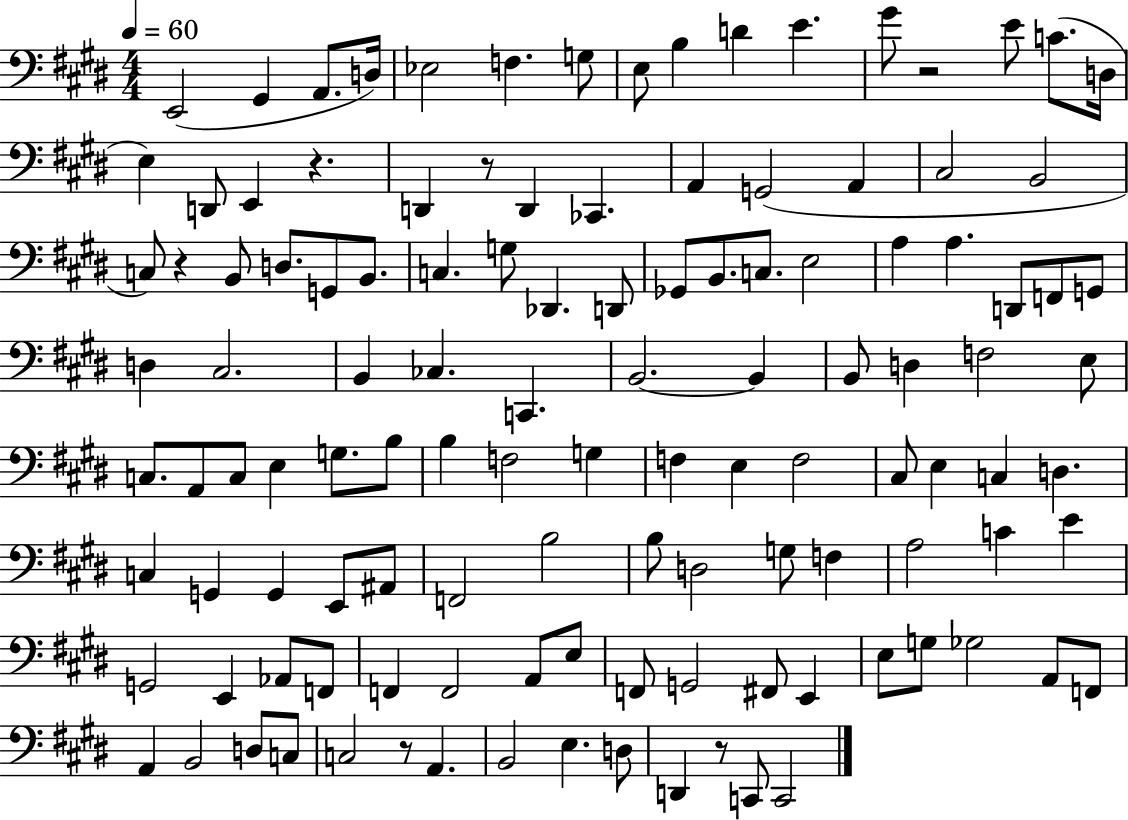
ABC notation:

X:1
T:
M:4/4
L:1/8
Q:1/4=60
K:E clef=bass
(E,,4 G,,2 A,,3/2 =D,/2) | _E,4 =F,3 =G, | E, B,2 =D2 E3 | G z4 E (=C3/2 =D,/2 |
E,2) =D,, E,,2 z3 | =D,,2 z =D,,2 _C,,3 | A,,2 (=G,,4 A,,2 | C,4 B,,4 |
=C,) z2 B,, =D,3/2 =G,, B,,3/2 | =C,3 =G, _D,,3 =D,, | _G,, B,,3/2 =C,3/2 E,4 | A,2 A,3 =D,, =F,, =G,, |
=D,2 C,6 | B,,2 _C,3 =C,,3 | B,,6- B,,2 | B,, =D,2 =F,4 E, |
=C,3/2 A,, =C, E,2 =G,3/2 B, | B,2 =F,4 =G,2 | =F,2 E,2 =F,4 | C, E,2 =C,2 =D,3 |
=C,2 =G,,2 =G,,2 E,, ^A,, | =F,,4 B,4 | B, =D,4 =G, =F,2 | A,4 =C2 E2 |
=G,,4 E,,2 _A,, =F,, | =F,,2 =F,,4 A,, E, | =F,, =G,,4 ^F,, E,,2 | E, =G, _G,4 A,, =F,, |
A,,2 B,,4 =D, =C, | =C,4 z A,,3 | B,,4 E,3 =D, | =D,,2 z =C,, =C,,4 |]